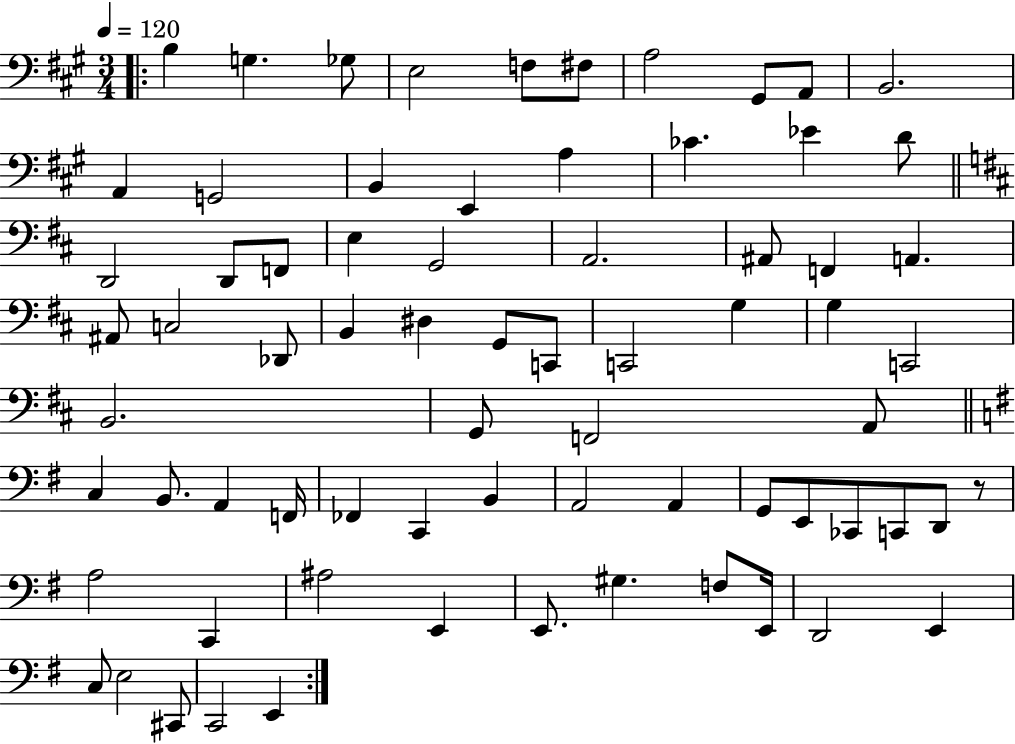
{
  \clef bass
  \numericTimeSignature
  \time 3/4
  \key a \major
  \tempo 4 = 120
  \repeat volta 2 { \bar ".|:" b4 g4. ges8 | e2 f8 fis8 | a2 gis,8 a,8 | b,2. | \break a,4 g,2 | b,4 e,4 a4 | ces'4. ees'4 d'8 | \bar "||" \break \key d \major d,2 d,8 f,8 | e4 g,2 | a,2. | ais,8 f,4 a,4. | \break ais,8 c2 des,8 | b,4 dis4 g,8 c,8 | c,2 g4 | g4 c,2 | \break b,2. | g,8 f,2 a,8 | \bar "||" \break \key e \minor c4 b,8. a,4 f,16 | fes,4 c,4 b,4 | a,2 a,4 | g,8 e,8 ces,8 c,8 d,8 r8 | \break a2 c,4 | ais2 e,4 | e,8. gis4. f8 e,16 | d,2 e,4 | \break c8 e2 cis,8 | c,2 e,4 | }
}